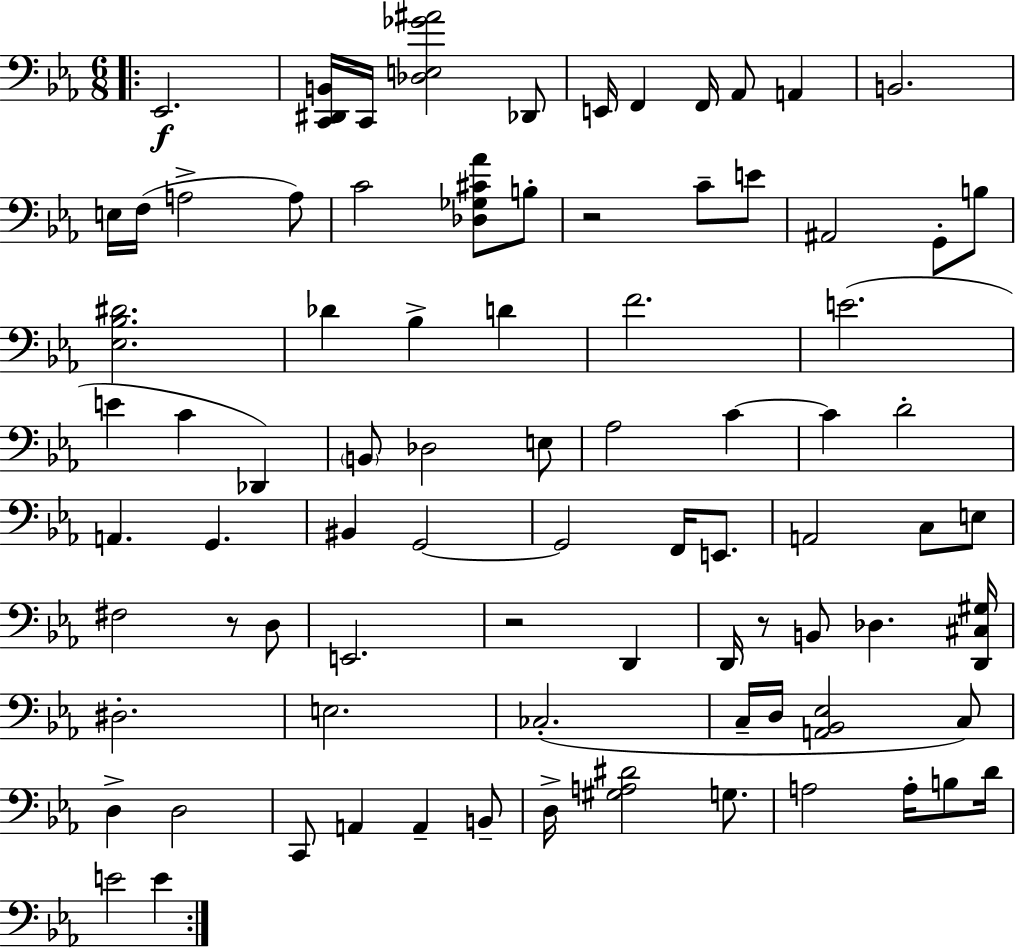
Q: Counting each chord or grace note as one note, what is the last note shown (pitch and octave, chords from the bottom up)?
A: E4